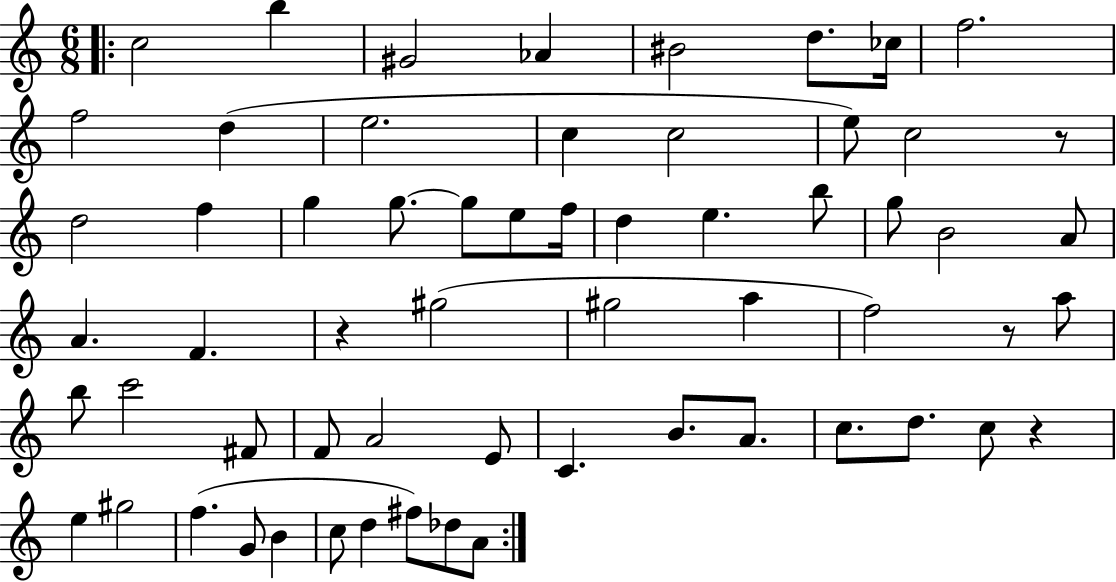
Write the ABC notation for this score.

X:1
T:
M:6/8
L:1/8
K:C
|: c4 b2 | ^G4 _A2 | ^B4 d3/2 _c/2 | f6 |
f4 (d2 | e6 | c2 c4 | e) c4 z |
d4 f2 | g2 g3/2- g e f/2 | d2 e3 b | g B4 A |
A3 F3 | z2 (^g4 | ^g4 a2 | f4) z a |
b c'4 ^F | F A4 E | C3 B3/2 A3/2 | c3/2 d3/2 c z2 |
e2 ^g4 | (f3 G B2 | c d2 ^f) _d A :|